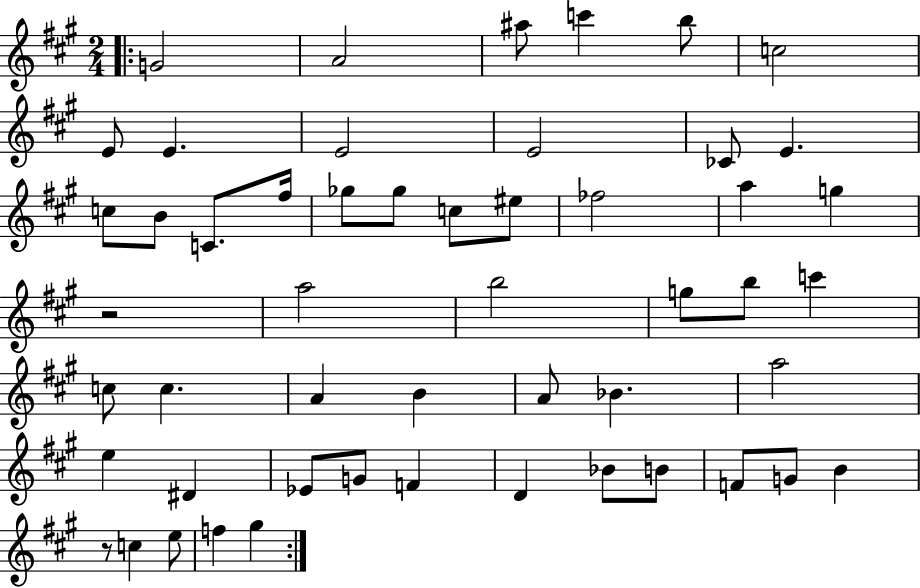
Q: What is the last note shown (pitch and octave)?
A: G#5